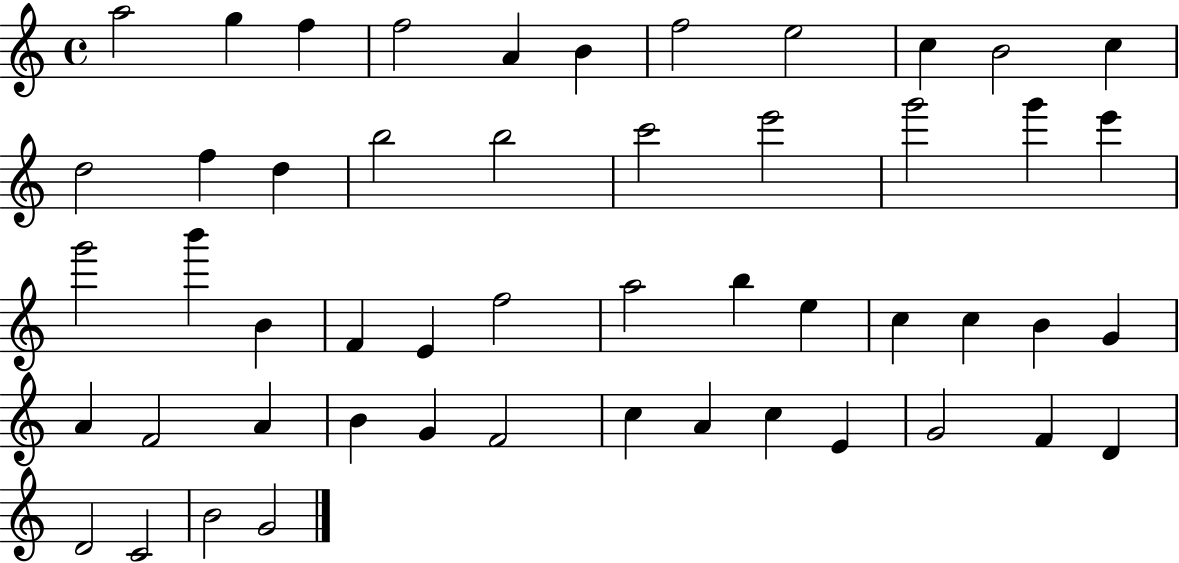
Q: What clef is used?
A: treble